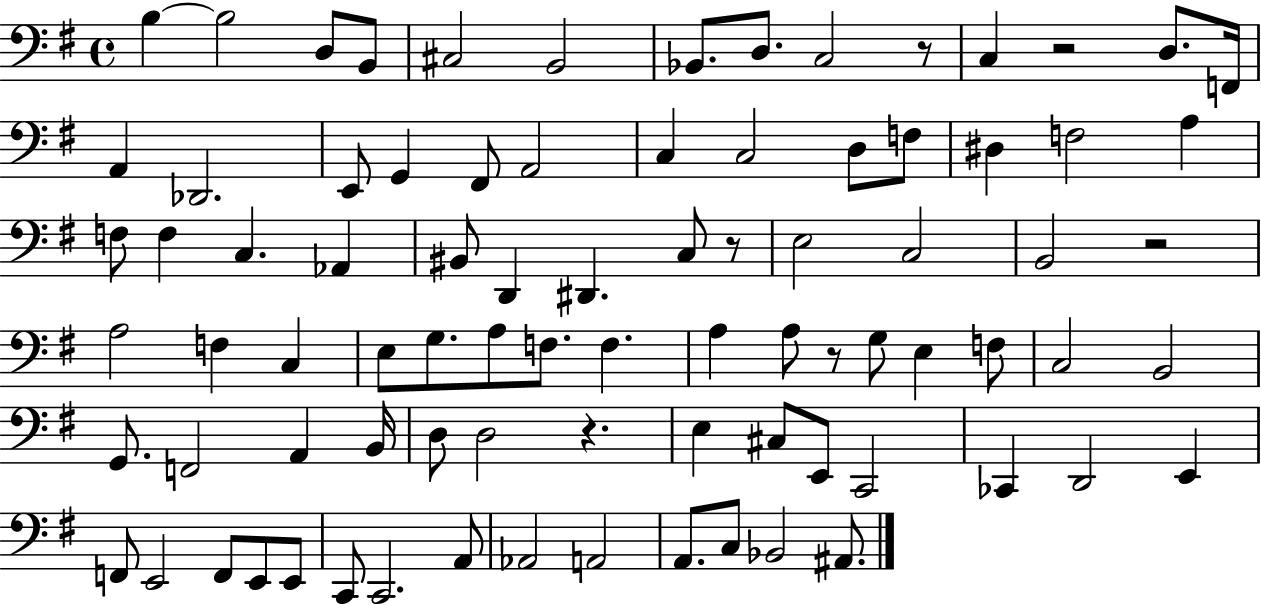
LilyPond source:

{
  \clef bass
  \time 4/4
  \defaultTimeSignature
  \key g \major
  b4~ b2 d8 b,8 | cis2 b,2 | bes,8. d8. c2 r8 | c4 r2 d8. f,16 | \break a,4 des,2. | e,8 g,4 fis,8 a,2 | c4 c2 d8 f8 | dis4 f2 a4 | \break f8 f4 c4. aes,4 | bis,8 d,4 dis,4. c8 r8 | e2 c2 | b,2 r2 | \break a2 f4 c4 | e8 g8. a8 f8. f4. | a4 a8 r8 g8 e4 f8 | c2 b,2 | \break g,8. f,2 a,4 b,16 | d8 d2 r4. | e4 cis8 e,8 c,2 | ces,4 d,2 e,4 | \break f,8 e,2 f,8 e,8 e,8 | c,8 c,2. a,8 | aes,2 a,2 | a,8. c8 bes,2 ais,8. | \break \bar "|."
}